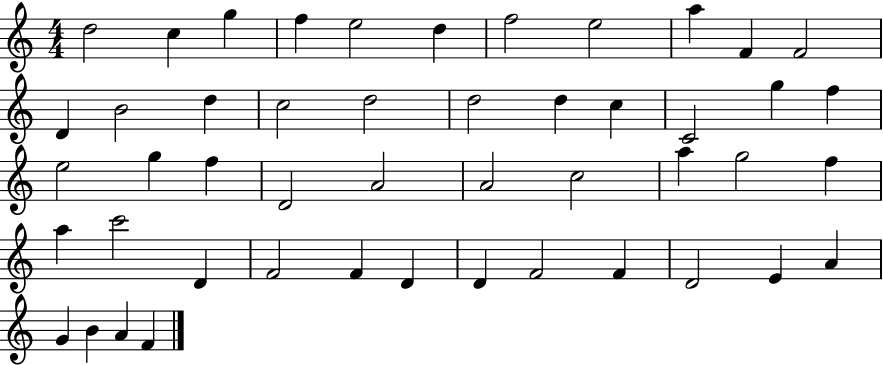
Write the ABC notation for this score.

X:1
T:
M:4/4
L:1/8
K:C
d4 c2 g2 | f2 e4 d2 | f4 e4 | a2 F2 F4 |
D2 B4 d2 | c4 d4 | d4 d2 c2 | C4 g2 f2 |
e4 g2 f2 | D4 A4 | A4 c4 | a2 g4 f2 |
a2 c'4 D2 | F4 F2 D2 | D2 F4 F2 | D4 E2 A2 |
G2 B2 A2 F2 |]